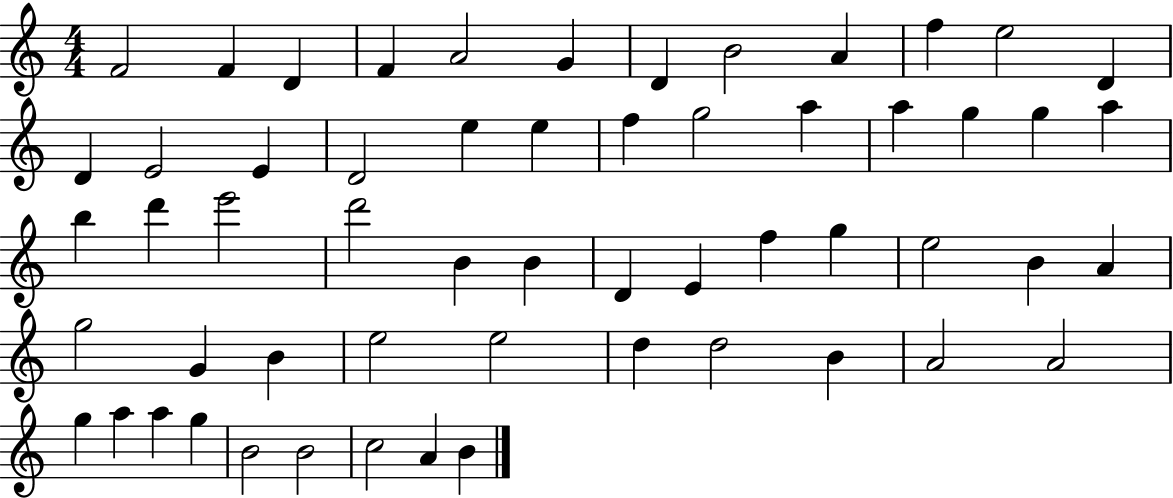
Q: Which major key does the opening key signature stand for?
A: C major